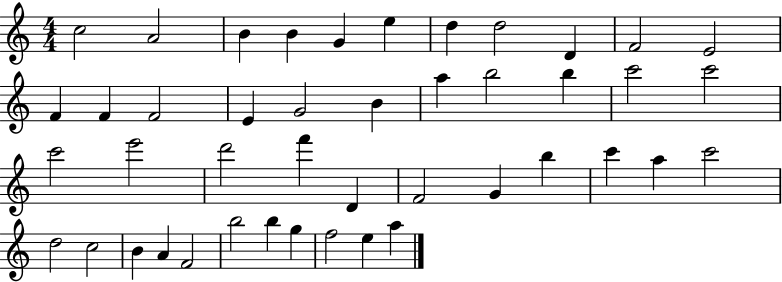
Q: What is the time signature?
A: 4/4